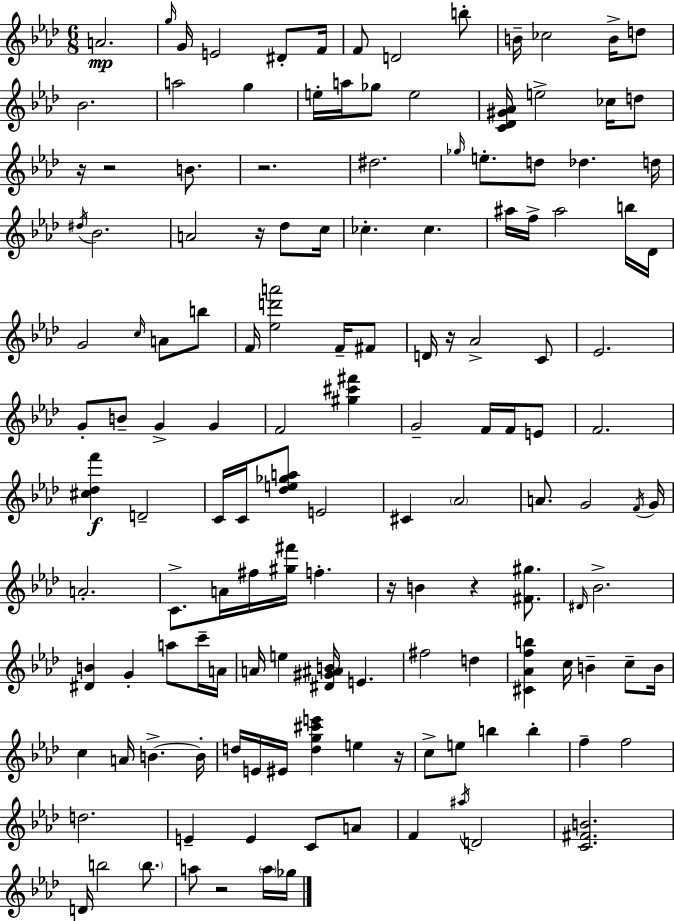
A4/h. {G5/s} G4/s E4/h D#4/e F4/s F4/e D4/h B5/e B4/s Cb5/h B4/s D5/e Bb4/h. A5/h G5/q E5/s A5/s Gb5/e E5/h [C4,Db4,G#4,Ab4]/s E5/h Cb5/s D5/e R/s R/h B4/e. R/h. D#5/h. {Gb5/s} E5/e. D5/e Db5/q. D5/s {D#5/s} Bb4/h. A4/h R/s Db5/e C5/s Cb5/q. Cb5/q. A#5/s F5/s A#5/h B5/s Db4/s G4/h {C5/s} A4/e B5/e F4/s [Eb5,D6,A6]/h F4/s F#4/e D4/s R/s Ab4/h C4/e Eb4/h. G4/e B4/e G4/q G4/q F4/h [G#5,C#6,F#6]/q G4/h F4/s F4/s E4/e F4/h. [C#5,Db5,F6]/q D4/h C4/s C4/s [Db5,E5,Gb5,A5]/e E4/h C#4/q Ab4/h A4/e. G4/h {F4/s} G4/s A4/h. C4/e. A4/s F#5/s [G#5,F#6]/s F5/q. R/s B4/q R/q [F#4,G#5]/e. {D#4/s} Bb4/h. [D#4,B4]/q G4/q A5/e C6/s A4/s A4/s E5/q [D#4,G#4,A#4,B4]/s E4/q. F#5/h D5/q [C#4,Ab4,F5,B5]/q C5/s B4/q C5/e B4/s C5/q A4/s B4/q. B4/s D5/s E4/s E#4/s [D5,G5,C#6,E6]/q E5/q R/s C5/e E5/e B5/q B5/q F5/q F5/h D5/h. E4/q E4/q C4/e A4/e F4/q {A#5/s} D4/h [C4,F#4,B4]/h. D4/s B5/h B5/e. A5/e R/h A5/s Gb5/s